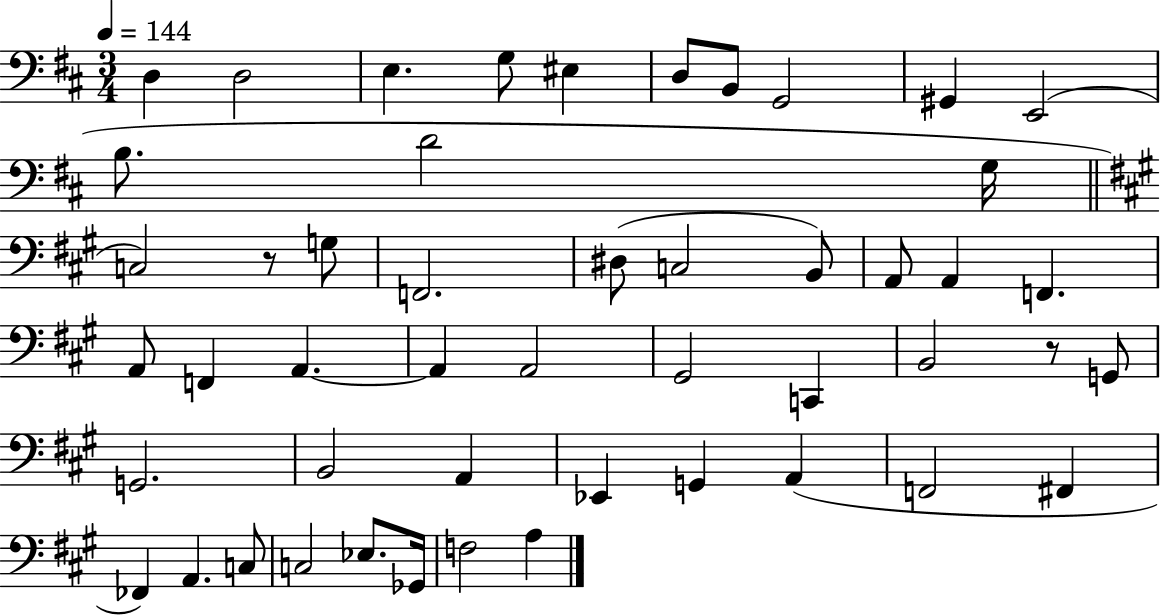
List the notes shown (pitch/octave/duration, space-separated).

D3/q D3/h E3/q. G3/e E#3/q D3/e B2/e G2/h G#2/q E2/h B3/e. D4/h G3/s C3/h R/e G3/e F2/h. D#3/e C3/h B2/e A2/e A2/q F2/q. A2/e F2/q A2/q. A2/q A2/h G#2/h C2/q B2/h R/e G2/e G2/h. B2/h A2/q Eb2/q G2/q A2/q F2/h F#2/q Fb2/q A2/q. C3/e C3/h Eb3/e. Gb2/s F3/h A3/q